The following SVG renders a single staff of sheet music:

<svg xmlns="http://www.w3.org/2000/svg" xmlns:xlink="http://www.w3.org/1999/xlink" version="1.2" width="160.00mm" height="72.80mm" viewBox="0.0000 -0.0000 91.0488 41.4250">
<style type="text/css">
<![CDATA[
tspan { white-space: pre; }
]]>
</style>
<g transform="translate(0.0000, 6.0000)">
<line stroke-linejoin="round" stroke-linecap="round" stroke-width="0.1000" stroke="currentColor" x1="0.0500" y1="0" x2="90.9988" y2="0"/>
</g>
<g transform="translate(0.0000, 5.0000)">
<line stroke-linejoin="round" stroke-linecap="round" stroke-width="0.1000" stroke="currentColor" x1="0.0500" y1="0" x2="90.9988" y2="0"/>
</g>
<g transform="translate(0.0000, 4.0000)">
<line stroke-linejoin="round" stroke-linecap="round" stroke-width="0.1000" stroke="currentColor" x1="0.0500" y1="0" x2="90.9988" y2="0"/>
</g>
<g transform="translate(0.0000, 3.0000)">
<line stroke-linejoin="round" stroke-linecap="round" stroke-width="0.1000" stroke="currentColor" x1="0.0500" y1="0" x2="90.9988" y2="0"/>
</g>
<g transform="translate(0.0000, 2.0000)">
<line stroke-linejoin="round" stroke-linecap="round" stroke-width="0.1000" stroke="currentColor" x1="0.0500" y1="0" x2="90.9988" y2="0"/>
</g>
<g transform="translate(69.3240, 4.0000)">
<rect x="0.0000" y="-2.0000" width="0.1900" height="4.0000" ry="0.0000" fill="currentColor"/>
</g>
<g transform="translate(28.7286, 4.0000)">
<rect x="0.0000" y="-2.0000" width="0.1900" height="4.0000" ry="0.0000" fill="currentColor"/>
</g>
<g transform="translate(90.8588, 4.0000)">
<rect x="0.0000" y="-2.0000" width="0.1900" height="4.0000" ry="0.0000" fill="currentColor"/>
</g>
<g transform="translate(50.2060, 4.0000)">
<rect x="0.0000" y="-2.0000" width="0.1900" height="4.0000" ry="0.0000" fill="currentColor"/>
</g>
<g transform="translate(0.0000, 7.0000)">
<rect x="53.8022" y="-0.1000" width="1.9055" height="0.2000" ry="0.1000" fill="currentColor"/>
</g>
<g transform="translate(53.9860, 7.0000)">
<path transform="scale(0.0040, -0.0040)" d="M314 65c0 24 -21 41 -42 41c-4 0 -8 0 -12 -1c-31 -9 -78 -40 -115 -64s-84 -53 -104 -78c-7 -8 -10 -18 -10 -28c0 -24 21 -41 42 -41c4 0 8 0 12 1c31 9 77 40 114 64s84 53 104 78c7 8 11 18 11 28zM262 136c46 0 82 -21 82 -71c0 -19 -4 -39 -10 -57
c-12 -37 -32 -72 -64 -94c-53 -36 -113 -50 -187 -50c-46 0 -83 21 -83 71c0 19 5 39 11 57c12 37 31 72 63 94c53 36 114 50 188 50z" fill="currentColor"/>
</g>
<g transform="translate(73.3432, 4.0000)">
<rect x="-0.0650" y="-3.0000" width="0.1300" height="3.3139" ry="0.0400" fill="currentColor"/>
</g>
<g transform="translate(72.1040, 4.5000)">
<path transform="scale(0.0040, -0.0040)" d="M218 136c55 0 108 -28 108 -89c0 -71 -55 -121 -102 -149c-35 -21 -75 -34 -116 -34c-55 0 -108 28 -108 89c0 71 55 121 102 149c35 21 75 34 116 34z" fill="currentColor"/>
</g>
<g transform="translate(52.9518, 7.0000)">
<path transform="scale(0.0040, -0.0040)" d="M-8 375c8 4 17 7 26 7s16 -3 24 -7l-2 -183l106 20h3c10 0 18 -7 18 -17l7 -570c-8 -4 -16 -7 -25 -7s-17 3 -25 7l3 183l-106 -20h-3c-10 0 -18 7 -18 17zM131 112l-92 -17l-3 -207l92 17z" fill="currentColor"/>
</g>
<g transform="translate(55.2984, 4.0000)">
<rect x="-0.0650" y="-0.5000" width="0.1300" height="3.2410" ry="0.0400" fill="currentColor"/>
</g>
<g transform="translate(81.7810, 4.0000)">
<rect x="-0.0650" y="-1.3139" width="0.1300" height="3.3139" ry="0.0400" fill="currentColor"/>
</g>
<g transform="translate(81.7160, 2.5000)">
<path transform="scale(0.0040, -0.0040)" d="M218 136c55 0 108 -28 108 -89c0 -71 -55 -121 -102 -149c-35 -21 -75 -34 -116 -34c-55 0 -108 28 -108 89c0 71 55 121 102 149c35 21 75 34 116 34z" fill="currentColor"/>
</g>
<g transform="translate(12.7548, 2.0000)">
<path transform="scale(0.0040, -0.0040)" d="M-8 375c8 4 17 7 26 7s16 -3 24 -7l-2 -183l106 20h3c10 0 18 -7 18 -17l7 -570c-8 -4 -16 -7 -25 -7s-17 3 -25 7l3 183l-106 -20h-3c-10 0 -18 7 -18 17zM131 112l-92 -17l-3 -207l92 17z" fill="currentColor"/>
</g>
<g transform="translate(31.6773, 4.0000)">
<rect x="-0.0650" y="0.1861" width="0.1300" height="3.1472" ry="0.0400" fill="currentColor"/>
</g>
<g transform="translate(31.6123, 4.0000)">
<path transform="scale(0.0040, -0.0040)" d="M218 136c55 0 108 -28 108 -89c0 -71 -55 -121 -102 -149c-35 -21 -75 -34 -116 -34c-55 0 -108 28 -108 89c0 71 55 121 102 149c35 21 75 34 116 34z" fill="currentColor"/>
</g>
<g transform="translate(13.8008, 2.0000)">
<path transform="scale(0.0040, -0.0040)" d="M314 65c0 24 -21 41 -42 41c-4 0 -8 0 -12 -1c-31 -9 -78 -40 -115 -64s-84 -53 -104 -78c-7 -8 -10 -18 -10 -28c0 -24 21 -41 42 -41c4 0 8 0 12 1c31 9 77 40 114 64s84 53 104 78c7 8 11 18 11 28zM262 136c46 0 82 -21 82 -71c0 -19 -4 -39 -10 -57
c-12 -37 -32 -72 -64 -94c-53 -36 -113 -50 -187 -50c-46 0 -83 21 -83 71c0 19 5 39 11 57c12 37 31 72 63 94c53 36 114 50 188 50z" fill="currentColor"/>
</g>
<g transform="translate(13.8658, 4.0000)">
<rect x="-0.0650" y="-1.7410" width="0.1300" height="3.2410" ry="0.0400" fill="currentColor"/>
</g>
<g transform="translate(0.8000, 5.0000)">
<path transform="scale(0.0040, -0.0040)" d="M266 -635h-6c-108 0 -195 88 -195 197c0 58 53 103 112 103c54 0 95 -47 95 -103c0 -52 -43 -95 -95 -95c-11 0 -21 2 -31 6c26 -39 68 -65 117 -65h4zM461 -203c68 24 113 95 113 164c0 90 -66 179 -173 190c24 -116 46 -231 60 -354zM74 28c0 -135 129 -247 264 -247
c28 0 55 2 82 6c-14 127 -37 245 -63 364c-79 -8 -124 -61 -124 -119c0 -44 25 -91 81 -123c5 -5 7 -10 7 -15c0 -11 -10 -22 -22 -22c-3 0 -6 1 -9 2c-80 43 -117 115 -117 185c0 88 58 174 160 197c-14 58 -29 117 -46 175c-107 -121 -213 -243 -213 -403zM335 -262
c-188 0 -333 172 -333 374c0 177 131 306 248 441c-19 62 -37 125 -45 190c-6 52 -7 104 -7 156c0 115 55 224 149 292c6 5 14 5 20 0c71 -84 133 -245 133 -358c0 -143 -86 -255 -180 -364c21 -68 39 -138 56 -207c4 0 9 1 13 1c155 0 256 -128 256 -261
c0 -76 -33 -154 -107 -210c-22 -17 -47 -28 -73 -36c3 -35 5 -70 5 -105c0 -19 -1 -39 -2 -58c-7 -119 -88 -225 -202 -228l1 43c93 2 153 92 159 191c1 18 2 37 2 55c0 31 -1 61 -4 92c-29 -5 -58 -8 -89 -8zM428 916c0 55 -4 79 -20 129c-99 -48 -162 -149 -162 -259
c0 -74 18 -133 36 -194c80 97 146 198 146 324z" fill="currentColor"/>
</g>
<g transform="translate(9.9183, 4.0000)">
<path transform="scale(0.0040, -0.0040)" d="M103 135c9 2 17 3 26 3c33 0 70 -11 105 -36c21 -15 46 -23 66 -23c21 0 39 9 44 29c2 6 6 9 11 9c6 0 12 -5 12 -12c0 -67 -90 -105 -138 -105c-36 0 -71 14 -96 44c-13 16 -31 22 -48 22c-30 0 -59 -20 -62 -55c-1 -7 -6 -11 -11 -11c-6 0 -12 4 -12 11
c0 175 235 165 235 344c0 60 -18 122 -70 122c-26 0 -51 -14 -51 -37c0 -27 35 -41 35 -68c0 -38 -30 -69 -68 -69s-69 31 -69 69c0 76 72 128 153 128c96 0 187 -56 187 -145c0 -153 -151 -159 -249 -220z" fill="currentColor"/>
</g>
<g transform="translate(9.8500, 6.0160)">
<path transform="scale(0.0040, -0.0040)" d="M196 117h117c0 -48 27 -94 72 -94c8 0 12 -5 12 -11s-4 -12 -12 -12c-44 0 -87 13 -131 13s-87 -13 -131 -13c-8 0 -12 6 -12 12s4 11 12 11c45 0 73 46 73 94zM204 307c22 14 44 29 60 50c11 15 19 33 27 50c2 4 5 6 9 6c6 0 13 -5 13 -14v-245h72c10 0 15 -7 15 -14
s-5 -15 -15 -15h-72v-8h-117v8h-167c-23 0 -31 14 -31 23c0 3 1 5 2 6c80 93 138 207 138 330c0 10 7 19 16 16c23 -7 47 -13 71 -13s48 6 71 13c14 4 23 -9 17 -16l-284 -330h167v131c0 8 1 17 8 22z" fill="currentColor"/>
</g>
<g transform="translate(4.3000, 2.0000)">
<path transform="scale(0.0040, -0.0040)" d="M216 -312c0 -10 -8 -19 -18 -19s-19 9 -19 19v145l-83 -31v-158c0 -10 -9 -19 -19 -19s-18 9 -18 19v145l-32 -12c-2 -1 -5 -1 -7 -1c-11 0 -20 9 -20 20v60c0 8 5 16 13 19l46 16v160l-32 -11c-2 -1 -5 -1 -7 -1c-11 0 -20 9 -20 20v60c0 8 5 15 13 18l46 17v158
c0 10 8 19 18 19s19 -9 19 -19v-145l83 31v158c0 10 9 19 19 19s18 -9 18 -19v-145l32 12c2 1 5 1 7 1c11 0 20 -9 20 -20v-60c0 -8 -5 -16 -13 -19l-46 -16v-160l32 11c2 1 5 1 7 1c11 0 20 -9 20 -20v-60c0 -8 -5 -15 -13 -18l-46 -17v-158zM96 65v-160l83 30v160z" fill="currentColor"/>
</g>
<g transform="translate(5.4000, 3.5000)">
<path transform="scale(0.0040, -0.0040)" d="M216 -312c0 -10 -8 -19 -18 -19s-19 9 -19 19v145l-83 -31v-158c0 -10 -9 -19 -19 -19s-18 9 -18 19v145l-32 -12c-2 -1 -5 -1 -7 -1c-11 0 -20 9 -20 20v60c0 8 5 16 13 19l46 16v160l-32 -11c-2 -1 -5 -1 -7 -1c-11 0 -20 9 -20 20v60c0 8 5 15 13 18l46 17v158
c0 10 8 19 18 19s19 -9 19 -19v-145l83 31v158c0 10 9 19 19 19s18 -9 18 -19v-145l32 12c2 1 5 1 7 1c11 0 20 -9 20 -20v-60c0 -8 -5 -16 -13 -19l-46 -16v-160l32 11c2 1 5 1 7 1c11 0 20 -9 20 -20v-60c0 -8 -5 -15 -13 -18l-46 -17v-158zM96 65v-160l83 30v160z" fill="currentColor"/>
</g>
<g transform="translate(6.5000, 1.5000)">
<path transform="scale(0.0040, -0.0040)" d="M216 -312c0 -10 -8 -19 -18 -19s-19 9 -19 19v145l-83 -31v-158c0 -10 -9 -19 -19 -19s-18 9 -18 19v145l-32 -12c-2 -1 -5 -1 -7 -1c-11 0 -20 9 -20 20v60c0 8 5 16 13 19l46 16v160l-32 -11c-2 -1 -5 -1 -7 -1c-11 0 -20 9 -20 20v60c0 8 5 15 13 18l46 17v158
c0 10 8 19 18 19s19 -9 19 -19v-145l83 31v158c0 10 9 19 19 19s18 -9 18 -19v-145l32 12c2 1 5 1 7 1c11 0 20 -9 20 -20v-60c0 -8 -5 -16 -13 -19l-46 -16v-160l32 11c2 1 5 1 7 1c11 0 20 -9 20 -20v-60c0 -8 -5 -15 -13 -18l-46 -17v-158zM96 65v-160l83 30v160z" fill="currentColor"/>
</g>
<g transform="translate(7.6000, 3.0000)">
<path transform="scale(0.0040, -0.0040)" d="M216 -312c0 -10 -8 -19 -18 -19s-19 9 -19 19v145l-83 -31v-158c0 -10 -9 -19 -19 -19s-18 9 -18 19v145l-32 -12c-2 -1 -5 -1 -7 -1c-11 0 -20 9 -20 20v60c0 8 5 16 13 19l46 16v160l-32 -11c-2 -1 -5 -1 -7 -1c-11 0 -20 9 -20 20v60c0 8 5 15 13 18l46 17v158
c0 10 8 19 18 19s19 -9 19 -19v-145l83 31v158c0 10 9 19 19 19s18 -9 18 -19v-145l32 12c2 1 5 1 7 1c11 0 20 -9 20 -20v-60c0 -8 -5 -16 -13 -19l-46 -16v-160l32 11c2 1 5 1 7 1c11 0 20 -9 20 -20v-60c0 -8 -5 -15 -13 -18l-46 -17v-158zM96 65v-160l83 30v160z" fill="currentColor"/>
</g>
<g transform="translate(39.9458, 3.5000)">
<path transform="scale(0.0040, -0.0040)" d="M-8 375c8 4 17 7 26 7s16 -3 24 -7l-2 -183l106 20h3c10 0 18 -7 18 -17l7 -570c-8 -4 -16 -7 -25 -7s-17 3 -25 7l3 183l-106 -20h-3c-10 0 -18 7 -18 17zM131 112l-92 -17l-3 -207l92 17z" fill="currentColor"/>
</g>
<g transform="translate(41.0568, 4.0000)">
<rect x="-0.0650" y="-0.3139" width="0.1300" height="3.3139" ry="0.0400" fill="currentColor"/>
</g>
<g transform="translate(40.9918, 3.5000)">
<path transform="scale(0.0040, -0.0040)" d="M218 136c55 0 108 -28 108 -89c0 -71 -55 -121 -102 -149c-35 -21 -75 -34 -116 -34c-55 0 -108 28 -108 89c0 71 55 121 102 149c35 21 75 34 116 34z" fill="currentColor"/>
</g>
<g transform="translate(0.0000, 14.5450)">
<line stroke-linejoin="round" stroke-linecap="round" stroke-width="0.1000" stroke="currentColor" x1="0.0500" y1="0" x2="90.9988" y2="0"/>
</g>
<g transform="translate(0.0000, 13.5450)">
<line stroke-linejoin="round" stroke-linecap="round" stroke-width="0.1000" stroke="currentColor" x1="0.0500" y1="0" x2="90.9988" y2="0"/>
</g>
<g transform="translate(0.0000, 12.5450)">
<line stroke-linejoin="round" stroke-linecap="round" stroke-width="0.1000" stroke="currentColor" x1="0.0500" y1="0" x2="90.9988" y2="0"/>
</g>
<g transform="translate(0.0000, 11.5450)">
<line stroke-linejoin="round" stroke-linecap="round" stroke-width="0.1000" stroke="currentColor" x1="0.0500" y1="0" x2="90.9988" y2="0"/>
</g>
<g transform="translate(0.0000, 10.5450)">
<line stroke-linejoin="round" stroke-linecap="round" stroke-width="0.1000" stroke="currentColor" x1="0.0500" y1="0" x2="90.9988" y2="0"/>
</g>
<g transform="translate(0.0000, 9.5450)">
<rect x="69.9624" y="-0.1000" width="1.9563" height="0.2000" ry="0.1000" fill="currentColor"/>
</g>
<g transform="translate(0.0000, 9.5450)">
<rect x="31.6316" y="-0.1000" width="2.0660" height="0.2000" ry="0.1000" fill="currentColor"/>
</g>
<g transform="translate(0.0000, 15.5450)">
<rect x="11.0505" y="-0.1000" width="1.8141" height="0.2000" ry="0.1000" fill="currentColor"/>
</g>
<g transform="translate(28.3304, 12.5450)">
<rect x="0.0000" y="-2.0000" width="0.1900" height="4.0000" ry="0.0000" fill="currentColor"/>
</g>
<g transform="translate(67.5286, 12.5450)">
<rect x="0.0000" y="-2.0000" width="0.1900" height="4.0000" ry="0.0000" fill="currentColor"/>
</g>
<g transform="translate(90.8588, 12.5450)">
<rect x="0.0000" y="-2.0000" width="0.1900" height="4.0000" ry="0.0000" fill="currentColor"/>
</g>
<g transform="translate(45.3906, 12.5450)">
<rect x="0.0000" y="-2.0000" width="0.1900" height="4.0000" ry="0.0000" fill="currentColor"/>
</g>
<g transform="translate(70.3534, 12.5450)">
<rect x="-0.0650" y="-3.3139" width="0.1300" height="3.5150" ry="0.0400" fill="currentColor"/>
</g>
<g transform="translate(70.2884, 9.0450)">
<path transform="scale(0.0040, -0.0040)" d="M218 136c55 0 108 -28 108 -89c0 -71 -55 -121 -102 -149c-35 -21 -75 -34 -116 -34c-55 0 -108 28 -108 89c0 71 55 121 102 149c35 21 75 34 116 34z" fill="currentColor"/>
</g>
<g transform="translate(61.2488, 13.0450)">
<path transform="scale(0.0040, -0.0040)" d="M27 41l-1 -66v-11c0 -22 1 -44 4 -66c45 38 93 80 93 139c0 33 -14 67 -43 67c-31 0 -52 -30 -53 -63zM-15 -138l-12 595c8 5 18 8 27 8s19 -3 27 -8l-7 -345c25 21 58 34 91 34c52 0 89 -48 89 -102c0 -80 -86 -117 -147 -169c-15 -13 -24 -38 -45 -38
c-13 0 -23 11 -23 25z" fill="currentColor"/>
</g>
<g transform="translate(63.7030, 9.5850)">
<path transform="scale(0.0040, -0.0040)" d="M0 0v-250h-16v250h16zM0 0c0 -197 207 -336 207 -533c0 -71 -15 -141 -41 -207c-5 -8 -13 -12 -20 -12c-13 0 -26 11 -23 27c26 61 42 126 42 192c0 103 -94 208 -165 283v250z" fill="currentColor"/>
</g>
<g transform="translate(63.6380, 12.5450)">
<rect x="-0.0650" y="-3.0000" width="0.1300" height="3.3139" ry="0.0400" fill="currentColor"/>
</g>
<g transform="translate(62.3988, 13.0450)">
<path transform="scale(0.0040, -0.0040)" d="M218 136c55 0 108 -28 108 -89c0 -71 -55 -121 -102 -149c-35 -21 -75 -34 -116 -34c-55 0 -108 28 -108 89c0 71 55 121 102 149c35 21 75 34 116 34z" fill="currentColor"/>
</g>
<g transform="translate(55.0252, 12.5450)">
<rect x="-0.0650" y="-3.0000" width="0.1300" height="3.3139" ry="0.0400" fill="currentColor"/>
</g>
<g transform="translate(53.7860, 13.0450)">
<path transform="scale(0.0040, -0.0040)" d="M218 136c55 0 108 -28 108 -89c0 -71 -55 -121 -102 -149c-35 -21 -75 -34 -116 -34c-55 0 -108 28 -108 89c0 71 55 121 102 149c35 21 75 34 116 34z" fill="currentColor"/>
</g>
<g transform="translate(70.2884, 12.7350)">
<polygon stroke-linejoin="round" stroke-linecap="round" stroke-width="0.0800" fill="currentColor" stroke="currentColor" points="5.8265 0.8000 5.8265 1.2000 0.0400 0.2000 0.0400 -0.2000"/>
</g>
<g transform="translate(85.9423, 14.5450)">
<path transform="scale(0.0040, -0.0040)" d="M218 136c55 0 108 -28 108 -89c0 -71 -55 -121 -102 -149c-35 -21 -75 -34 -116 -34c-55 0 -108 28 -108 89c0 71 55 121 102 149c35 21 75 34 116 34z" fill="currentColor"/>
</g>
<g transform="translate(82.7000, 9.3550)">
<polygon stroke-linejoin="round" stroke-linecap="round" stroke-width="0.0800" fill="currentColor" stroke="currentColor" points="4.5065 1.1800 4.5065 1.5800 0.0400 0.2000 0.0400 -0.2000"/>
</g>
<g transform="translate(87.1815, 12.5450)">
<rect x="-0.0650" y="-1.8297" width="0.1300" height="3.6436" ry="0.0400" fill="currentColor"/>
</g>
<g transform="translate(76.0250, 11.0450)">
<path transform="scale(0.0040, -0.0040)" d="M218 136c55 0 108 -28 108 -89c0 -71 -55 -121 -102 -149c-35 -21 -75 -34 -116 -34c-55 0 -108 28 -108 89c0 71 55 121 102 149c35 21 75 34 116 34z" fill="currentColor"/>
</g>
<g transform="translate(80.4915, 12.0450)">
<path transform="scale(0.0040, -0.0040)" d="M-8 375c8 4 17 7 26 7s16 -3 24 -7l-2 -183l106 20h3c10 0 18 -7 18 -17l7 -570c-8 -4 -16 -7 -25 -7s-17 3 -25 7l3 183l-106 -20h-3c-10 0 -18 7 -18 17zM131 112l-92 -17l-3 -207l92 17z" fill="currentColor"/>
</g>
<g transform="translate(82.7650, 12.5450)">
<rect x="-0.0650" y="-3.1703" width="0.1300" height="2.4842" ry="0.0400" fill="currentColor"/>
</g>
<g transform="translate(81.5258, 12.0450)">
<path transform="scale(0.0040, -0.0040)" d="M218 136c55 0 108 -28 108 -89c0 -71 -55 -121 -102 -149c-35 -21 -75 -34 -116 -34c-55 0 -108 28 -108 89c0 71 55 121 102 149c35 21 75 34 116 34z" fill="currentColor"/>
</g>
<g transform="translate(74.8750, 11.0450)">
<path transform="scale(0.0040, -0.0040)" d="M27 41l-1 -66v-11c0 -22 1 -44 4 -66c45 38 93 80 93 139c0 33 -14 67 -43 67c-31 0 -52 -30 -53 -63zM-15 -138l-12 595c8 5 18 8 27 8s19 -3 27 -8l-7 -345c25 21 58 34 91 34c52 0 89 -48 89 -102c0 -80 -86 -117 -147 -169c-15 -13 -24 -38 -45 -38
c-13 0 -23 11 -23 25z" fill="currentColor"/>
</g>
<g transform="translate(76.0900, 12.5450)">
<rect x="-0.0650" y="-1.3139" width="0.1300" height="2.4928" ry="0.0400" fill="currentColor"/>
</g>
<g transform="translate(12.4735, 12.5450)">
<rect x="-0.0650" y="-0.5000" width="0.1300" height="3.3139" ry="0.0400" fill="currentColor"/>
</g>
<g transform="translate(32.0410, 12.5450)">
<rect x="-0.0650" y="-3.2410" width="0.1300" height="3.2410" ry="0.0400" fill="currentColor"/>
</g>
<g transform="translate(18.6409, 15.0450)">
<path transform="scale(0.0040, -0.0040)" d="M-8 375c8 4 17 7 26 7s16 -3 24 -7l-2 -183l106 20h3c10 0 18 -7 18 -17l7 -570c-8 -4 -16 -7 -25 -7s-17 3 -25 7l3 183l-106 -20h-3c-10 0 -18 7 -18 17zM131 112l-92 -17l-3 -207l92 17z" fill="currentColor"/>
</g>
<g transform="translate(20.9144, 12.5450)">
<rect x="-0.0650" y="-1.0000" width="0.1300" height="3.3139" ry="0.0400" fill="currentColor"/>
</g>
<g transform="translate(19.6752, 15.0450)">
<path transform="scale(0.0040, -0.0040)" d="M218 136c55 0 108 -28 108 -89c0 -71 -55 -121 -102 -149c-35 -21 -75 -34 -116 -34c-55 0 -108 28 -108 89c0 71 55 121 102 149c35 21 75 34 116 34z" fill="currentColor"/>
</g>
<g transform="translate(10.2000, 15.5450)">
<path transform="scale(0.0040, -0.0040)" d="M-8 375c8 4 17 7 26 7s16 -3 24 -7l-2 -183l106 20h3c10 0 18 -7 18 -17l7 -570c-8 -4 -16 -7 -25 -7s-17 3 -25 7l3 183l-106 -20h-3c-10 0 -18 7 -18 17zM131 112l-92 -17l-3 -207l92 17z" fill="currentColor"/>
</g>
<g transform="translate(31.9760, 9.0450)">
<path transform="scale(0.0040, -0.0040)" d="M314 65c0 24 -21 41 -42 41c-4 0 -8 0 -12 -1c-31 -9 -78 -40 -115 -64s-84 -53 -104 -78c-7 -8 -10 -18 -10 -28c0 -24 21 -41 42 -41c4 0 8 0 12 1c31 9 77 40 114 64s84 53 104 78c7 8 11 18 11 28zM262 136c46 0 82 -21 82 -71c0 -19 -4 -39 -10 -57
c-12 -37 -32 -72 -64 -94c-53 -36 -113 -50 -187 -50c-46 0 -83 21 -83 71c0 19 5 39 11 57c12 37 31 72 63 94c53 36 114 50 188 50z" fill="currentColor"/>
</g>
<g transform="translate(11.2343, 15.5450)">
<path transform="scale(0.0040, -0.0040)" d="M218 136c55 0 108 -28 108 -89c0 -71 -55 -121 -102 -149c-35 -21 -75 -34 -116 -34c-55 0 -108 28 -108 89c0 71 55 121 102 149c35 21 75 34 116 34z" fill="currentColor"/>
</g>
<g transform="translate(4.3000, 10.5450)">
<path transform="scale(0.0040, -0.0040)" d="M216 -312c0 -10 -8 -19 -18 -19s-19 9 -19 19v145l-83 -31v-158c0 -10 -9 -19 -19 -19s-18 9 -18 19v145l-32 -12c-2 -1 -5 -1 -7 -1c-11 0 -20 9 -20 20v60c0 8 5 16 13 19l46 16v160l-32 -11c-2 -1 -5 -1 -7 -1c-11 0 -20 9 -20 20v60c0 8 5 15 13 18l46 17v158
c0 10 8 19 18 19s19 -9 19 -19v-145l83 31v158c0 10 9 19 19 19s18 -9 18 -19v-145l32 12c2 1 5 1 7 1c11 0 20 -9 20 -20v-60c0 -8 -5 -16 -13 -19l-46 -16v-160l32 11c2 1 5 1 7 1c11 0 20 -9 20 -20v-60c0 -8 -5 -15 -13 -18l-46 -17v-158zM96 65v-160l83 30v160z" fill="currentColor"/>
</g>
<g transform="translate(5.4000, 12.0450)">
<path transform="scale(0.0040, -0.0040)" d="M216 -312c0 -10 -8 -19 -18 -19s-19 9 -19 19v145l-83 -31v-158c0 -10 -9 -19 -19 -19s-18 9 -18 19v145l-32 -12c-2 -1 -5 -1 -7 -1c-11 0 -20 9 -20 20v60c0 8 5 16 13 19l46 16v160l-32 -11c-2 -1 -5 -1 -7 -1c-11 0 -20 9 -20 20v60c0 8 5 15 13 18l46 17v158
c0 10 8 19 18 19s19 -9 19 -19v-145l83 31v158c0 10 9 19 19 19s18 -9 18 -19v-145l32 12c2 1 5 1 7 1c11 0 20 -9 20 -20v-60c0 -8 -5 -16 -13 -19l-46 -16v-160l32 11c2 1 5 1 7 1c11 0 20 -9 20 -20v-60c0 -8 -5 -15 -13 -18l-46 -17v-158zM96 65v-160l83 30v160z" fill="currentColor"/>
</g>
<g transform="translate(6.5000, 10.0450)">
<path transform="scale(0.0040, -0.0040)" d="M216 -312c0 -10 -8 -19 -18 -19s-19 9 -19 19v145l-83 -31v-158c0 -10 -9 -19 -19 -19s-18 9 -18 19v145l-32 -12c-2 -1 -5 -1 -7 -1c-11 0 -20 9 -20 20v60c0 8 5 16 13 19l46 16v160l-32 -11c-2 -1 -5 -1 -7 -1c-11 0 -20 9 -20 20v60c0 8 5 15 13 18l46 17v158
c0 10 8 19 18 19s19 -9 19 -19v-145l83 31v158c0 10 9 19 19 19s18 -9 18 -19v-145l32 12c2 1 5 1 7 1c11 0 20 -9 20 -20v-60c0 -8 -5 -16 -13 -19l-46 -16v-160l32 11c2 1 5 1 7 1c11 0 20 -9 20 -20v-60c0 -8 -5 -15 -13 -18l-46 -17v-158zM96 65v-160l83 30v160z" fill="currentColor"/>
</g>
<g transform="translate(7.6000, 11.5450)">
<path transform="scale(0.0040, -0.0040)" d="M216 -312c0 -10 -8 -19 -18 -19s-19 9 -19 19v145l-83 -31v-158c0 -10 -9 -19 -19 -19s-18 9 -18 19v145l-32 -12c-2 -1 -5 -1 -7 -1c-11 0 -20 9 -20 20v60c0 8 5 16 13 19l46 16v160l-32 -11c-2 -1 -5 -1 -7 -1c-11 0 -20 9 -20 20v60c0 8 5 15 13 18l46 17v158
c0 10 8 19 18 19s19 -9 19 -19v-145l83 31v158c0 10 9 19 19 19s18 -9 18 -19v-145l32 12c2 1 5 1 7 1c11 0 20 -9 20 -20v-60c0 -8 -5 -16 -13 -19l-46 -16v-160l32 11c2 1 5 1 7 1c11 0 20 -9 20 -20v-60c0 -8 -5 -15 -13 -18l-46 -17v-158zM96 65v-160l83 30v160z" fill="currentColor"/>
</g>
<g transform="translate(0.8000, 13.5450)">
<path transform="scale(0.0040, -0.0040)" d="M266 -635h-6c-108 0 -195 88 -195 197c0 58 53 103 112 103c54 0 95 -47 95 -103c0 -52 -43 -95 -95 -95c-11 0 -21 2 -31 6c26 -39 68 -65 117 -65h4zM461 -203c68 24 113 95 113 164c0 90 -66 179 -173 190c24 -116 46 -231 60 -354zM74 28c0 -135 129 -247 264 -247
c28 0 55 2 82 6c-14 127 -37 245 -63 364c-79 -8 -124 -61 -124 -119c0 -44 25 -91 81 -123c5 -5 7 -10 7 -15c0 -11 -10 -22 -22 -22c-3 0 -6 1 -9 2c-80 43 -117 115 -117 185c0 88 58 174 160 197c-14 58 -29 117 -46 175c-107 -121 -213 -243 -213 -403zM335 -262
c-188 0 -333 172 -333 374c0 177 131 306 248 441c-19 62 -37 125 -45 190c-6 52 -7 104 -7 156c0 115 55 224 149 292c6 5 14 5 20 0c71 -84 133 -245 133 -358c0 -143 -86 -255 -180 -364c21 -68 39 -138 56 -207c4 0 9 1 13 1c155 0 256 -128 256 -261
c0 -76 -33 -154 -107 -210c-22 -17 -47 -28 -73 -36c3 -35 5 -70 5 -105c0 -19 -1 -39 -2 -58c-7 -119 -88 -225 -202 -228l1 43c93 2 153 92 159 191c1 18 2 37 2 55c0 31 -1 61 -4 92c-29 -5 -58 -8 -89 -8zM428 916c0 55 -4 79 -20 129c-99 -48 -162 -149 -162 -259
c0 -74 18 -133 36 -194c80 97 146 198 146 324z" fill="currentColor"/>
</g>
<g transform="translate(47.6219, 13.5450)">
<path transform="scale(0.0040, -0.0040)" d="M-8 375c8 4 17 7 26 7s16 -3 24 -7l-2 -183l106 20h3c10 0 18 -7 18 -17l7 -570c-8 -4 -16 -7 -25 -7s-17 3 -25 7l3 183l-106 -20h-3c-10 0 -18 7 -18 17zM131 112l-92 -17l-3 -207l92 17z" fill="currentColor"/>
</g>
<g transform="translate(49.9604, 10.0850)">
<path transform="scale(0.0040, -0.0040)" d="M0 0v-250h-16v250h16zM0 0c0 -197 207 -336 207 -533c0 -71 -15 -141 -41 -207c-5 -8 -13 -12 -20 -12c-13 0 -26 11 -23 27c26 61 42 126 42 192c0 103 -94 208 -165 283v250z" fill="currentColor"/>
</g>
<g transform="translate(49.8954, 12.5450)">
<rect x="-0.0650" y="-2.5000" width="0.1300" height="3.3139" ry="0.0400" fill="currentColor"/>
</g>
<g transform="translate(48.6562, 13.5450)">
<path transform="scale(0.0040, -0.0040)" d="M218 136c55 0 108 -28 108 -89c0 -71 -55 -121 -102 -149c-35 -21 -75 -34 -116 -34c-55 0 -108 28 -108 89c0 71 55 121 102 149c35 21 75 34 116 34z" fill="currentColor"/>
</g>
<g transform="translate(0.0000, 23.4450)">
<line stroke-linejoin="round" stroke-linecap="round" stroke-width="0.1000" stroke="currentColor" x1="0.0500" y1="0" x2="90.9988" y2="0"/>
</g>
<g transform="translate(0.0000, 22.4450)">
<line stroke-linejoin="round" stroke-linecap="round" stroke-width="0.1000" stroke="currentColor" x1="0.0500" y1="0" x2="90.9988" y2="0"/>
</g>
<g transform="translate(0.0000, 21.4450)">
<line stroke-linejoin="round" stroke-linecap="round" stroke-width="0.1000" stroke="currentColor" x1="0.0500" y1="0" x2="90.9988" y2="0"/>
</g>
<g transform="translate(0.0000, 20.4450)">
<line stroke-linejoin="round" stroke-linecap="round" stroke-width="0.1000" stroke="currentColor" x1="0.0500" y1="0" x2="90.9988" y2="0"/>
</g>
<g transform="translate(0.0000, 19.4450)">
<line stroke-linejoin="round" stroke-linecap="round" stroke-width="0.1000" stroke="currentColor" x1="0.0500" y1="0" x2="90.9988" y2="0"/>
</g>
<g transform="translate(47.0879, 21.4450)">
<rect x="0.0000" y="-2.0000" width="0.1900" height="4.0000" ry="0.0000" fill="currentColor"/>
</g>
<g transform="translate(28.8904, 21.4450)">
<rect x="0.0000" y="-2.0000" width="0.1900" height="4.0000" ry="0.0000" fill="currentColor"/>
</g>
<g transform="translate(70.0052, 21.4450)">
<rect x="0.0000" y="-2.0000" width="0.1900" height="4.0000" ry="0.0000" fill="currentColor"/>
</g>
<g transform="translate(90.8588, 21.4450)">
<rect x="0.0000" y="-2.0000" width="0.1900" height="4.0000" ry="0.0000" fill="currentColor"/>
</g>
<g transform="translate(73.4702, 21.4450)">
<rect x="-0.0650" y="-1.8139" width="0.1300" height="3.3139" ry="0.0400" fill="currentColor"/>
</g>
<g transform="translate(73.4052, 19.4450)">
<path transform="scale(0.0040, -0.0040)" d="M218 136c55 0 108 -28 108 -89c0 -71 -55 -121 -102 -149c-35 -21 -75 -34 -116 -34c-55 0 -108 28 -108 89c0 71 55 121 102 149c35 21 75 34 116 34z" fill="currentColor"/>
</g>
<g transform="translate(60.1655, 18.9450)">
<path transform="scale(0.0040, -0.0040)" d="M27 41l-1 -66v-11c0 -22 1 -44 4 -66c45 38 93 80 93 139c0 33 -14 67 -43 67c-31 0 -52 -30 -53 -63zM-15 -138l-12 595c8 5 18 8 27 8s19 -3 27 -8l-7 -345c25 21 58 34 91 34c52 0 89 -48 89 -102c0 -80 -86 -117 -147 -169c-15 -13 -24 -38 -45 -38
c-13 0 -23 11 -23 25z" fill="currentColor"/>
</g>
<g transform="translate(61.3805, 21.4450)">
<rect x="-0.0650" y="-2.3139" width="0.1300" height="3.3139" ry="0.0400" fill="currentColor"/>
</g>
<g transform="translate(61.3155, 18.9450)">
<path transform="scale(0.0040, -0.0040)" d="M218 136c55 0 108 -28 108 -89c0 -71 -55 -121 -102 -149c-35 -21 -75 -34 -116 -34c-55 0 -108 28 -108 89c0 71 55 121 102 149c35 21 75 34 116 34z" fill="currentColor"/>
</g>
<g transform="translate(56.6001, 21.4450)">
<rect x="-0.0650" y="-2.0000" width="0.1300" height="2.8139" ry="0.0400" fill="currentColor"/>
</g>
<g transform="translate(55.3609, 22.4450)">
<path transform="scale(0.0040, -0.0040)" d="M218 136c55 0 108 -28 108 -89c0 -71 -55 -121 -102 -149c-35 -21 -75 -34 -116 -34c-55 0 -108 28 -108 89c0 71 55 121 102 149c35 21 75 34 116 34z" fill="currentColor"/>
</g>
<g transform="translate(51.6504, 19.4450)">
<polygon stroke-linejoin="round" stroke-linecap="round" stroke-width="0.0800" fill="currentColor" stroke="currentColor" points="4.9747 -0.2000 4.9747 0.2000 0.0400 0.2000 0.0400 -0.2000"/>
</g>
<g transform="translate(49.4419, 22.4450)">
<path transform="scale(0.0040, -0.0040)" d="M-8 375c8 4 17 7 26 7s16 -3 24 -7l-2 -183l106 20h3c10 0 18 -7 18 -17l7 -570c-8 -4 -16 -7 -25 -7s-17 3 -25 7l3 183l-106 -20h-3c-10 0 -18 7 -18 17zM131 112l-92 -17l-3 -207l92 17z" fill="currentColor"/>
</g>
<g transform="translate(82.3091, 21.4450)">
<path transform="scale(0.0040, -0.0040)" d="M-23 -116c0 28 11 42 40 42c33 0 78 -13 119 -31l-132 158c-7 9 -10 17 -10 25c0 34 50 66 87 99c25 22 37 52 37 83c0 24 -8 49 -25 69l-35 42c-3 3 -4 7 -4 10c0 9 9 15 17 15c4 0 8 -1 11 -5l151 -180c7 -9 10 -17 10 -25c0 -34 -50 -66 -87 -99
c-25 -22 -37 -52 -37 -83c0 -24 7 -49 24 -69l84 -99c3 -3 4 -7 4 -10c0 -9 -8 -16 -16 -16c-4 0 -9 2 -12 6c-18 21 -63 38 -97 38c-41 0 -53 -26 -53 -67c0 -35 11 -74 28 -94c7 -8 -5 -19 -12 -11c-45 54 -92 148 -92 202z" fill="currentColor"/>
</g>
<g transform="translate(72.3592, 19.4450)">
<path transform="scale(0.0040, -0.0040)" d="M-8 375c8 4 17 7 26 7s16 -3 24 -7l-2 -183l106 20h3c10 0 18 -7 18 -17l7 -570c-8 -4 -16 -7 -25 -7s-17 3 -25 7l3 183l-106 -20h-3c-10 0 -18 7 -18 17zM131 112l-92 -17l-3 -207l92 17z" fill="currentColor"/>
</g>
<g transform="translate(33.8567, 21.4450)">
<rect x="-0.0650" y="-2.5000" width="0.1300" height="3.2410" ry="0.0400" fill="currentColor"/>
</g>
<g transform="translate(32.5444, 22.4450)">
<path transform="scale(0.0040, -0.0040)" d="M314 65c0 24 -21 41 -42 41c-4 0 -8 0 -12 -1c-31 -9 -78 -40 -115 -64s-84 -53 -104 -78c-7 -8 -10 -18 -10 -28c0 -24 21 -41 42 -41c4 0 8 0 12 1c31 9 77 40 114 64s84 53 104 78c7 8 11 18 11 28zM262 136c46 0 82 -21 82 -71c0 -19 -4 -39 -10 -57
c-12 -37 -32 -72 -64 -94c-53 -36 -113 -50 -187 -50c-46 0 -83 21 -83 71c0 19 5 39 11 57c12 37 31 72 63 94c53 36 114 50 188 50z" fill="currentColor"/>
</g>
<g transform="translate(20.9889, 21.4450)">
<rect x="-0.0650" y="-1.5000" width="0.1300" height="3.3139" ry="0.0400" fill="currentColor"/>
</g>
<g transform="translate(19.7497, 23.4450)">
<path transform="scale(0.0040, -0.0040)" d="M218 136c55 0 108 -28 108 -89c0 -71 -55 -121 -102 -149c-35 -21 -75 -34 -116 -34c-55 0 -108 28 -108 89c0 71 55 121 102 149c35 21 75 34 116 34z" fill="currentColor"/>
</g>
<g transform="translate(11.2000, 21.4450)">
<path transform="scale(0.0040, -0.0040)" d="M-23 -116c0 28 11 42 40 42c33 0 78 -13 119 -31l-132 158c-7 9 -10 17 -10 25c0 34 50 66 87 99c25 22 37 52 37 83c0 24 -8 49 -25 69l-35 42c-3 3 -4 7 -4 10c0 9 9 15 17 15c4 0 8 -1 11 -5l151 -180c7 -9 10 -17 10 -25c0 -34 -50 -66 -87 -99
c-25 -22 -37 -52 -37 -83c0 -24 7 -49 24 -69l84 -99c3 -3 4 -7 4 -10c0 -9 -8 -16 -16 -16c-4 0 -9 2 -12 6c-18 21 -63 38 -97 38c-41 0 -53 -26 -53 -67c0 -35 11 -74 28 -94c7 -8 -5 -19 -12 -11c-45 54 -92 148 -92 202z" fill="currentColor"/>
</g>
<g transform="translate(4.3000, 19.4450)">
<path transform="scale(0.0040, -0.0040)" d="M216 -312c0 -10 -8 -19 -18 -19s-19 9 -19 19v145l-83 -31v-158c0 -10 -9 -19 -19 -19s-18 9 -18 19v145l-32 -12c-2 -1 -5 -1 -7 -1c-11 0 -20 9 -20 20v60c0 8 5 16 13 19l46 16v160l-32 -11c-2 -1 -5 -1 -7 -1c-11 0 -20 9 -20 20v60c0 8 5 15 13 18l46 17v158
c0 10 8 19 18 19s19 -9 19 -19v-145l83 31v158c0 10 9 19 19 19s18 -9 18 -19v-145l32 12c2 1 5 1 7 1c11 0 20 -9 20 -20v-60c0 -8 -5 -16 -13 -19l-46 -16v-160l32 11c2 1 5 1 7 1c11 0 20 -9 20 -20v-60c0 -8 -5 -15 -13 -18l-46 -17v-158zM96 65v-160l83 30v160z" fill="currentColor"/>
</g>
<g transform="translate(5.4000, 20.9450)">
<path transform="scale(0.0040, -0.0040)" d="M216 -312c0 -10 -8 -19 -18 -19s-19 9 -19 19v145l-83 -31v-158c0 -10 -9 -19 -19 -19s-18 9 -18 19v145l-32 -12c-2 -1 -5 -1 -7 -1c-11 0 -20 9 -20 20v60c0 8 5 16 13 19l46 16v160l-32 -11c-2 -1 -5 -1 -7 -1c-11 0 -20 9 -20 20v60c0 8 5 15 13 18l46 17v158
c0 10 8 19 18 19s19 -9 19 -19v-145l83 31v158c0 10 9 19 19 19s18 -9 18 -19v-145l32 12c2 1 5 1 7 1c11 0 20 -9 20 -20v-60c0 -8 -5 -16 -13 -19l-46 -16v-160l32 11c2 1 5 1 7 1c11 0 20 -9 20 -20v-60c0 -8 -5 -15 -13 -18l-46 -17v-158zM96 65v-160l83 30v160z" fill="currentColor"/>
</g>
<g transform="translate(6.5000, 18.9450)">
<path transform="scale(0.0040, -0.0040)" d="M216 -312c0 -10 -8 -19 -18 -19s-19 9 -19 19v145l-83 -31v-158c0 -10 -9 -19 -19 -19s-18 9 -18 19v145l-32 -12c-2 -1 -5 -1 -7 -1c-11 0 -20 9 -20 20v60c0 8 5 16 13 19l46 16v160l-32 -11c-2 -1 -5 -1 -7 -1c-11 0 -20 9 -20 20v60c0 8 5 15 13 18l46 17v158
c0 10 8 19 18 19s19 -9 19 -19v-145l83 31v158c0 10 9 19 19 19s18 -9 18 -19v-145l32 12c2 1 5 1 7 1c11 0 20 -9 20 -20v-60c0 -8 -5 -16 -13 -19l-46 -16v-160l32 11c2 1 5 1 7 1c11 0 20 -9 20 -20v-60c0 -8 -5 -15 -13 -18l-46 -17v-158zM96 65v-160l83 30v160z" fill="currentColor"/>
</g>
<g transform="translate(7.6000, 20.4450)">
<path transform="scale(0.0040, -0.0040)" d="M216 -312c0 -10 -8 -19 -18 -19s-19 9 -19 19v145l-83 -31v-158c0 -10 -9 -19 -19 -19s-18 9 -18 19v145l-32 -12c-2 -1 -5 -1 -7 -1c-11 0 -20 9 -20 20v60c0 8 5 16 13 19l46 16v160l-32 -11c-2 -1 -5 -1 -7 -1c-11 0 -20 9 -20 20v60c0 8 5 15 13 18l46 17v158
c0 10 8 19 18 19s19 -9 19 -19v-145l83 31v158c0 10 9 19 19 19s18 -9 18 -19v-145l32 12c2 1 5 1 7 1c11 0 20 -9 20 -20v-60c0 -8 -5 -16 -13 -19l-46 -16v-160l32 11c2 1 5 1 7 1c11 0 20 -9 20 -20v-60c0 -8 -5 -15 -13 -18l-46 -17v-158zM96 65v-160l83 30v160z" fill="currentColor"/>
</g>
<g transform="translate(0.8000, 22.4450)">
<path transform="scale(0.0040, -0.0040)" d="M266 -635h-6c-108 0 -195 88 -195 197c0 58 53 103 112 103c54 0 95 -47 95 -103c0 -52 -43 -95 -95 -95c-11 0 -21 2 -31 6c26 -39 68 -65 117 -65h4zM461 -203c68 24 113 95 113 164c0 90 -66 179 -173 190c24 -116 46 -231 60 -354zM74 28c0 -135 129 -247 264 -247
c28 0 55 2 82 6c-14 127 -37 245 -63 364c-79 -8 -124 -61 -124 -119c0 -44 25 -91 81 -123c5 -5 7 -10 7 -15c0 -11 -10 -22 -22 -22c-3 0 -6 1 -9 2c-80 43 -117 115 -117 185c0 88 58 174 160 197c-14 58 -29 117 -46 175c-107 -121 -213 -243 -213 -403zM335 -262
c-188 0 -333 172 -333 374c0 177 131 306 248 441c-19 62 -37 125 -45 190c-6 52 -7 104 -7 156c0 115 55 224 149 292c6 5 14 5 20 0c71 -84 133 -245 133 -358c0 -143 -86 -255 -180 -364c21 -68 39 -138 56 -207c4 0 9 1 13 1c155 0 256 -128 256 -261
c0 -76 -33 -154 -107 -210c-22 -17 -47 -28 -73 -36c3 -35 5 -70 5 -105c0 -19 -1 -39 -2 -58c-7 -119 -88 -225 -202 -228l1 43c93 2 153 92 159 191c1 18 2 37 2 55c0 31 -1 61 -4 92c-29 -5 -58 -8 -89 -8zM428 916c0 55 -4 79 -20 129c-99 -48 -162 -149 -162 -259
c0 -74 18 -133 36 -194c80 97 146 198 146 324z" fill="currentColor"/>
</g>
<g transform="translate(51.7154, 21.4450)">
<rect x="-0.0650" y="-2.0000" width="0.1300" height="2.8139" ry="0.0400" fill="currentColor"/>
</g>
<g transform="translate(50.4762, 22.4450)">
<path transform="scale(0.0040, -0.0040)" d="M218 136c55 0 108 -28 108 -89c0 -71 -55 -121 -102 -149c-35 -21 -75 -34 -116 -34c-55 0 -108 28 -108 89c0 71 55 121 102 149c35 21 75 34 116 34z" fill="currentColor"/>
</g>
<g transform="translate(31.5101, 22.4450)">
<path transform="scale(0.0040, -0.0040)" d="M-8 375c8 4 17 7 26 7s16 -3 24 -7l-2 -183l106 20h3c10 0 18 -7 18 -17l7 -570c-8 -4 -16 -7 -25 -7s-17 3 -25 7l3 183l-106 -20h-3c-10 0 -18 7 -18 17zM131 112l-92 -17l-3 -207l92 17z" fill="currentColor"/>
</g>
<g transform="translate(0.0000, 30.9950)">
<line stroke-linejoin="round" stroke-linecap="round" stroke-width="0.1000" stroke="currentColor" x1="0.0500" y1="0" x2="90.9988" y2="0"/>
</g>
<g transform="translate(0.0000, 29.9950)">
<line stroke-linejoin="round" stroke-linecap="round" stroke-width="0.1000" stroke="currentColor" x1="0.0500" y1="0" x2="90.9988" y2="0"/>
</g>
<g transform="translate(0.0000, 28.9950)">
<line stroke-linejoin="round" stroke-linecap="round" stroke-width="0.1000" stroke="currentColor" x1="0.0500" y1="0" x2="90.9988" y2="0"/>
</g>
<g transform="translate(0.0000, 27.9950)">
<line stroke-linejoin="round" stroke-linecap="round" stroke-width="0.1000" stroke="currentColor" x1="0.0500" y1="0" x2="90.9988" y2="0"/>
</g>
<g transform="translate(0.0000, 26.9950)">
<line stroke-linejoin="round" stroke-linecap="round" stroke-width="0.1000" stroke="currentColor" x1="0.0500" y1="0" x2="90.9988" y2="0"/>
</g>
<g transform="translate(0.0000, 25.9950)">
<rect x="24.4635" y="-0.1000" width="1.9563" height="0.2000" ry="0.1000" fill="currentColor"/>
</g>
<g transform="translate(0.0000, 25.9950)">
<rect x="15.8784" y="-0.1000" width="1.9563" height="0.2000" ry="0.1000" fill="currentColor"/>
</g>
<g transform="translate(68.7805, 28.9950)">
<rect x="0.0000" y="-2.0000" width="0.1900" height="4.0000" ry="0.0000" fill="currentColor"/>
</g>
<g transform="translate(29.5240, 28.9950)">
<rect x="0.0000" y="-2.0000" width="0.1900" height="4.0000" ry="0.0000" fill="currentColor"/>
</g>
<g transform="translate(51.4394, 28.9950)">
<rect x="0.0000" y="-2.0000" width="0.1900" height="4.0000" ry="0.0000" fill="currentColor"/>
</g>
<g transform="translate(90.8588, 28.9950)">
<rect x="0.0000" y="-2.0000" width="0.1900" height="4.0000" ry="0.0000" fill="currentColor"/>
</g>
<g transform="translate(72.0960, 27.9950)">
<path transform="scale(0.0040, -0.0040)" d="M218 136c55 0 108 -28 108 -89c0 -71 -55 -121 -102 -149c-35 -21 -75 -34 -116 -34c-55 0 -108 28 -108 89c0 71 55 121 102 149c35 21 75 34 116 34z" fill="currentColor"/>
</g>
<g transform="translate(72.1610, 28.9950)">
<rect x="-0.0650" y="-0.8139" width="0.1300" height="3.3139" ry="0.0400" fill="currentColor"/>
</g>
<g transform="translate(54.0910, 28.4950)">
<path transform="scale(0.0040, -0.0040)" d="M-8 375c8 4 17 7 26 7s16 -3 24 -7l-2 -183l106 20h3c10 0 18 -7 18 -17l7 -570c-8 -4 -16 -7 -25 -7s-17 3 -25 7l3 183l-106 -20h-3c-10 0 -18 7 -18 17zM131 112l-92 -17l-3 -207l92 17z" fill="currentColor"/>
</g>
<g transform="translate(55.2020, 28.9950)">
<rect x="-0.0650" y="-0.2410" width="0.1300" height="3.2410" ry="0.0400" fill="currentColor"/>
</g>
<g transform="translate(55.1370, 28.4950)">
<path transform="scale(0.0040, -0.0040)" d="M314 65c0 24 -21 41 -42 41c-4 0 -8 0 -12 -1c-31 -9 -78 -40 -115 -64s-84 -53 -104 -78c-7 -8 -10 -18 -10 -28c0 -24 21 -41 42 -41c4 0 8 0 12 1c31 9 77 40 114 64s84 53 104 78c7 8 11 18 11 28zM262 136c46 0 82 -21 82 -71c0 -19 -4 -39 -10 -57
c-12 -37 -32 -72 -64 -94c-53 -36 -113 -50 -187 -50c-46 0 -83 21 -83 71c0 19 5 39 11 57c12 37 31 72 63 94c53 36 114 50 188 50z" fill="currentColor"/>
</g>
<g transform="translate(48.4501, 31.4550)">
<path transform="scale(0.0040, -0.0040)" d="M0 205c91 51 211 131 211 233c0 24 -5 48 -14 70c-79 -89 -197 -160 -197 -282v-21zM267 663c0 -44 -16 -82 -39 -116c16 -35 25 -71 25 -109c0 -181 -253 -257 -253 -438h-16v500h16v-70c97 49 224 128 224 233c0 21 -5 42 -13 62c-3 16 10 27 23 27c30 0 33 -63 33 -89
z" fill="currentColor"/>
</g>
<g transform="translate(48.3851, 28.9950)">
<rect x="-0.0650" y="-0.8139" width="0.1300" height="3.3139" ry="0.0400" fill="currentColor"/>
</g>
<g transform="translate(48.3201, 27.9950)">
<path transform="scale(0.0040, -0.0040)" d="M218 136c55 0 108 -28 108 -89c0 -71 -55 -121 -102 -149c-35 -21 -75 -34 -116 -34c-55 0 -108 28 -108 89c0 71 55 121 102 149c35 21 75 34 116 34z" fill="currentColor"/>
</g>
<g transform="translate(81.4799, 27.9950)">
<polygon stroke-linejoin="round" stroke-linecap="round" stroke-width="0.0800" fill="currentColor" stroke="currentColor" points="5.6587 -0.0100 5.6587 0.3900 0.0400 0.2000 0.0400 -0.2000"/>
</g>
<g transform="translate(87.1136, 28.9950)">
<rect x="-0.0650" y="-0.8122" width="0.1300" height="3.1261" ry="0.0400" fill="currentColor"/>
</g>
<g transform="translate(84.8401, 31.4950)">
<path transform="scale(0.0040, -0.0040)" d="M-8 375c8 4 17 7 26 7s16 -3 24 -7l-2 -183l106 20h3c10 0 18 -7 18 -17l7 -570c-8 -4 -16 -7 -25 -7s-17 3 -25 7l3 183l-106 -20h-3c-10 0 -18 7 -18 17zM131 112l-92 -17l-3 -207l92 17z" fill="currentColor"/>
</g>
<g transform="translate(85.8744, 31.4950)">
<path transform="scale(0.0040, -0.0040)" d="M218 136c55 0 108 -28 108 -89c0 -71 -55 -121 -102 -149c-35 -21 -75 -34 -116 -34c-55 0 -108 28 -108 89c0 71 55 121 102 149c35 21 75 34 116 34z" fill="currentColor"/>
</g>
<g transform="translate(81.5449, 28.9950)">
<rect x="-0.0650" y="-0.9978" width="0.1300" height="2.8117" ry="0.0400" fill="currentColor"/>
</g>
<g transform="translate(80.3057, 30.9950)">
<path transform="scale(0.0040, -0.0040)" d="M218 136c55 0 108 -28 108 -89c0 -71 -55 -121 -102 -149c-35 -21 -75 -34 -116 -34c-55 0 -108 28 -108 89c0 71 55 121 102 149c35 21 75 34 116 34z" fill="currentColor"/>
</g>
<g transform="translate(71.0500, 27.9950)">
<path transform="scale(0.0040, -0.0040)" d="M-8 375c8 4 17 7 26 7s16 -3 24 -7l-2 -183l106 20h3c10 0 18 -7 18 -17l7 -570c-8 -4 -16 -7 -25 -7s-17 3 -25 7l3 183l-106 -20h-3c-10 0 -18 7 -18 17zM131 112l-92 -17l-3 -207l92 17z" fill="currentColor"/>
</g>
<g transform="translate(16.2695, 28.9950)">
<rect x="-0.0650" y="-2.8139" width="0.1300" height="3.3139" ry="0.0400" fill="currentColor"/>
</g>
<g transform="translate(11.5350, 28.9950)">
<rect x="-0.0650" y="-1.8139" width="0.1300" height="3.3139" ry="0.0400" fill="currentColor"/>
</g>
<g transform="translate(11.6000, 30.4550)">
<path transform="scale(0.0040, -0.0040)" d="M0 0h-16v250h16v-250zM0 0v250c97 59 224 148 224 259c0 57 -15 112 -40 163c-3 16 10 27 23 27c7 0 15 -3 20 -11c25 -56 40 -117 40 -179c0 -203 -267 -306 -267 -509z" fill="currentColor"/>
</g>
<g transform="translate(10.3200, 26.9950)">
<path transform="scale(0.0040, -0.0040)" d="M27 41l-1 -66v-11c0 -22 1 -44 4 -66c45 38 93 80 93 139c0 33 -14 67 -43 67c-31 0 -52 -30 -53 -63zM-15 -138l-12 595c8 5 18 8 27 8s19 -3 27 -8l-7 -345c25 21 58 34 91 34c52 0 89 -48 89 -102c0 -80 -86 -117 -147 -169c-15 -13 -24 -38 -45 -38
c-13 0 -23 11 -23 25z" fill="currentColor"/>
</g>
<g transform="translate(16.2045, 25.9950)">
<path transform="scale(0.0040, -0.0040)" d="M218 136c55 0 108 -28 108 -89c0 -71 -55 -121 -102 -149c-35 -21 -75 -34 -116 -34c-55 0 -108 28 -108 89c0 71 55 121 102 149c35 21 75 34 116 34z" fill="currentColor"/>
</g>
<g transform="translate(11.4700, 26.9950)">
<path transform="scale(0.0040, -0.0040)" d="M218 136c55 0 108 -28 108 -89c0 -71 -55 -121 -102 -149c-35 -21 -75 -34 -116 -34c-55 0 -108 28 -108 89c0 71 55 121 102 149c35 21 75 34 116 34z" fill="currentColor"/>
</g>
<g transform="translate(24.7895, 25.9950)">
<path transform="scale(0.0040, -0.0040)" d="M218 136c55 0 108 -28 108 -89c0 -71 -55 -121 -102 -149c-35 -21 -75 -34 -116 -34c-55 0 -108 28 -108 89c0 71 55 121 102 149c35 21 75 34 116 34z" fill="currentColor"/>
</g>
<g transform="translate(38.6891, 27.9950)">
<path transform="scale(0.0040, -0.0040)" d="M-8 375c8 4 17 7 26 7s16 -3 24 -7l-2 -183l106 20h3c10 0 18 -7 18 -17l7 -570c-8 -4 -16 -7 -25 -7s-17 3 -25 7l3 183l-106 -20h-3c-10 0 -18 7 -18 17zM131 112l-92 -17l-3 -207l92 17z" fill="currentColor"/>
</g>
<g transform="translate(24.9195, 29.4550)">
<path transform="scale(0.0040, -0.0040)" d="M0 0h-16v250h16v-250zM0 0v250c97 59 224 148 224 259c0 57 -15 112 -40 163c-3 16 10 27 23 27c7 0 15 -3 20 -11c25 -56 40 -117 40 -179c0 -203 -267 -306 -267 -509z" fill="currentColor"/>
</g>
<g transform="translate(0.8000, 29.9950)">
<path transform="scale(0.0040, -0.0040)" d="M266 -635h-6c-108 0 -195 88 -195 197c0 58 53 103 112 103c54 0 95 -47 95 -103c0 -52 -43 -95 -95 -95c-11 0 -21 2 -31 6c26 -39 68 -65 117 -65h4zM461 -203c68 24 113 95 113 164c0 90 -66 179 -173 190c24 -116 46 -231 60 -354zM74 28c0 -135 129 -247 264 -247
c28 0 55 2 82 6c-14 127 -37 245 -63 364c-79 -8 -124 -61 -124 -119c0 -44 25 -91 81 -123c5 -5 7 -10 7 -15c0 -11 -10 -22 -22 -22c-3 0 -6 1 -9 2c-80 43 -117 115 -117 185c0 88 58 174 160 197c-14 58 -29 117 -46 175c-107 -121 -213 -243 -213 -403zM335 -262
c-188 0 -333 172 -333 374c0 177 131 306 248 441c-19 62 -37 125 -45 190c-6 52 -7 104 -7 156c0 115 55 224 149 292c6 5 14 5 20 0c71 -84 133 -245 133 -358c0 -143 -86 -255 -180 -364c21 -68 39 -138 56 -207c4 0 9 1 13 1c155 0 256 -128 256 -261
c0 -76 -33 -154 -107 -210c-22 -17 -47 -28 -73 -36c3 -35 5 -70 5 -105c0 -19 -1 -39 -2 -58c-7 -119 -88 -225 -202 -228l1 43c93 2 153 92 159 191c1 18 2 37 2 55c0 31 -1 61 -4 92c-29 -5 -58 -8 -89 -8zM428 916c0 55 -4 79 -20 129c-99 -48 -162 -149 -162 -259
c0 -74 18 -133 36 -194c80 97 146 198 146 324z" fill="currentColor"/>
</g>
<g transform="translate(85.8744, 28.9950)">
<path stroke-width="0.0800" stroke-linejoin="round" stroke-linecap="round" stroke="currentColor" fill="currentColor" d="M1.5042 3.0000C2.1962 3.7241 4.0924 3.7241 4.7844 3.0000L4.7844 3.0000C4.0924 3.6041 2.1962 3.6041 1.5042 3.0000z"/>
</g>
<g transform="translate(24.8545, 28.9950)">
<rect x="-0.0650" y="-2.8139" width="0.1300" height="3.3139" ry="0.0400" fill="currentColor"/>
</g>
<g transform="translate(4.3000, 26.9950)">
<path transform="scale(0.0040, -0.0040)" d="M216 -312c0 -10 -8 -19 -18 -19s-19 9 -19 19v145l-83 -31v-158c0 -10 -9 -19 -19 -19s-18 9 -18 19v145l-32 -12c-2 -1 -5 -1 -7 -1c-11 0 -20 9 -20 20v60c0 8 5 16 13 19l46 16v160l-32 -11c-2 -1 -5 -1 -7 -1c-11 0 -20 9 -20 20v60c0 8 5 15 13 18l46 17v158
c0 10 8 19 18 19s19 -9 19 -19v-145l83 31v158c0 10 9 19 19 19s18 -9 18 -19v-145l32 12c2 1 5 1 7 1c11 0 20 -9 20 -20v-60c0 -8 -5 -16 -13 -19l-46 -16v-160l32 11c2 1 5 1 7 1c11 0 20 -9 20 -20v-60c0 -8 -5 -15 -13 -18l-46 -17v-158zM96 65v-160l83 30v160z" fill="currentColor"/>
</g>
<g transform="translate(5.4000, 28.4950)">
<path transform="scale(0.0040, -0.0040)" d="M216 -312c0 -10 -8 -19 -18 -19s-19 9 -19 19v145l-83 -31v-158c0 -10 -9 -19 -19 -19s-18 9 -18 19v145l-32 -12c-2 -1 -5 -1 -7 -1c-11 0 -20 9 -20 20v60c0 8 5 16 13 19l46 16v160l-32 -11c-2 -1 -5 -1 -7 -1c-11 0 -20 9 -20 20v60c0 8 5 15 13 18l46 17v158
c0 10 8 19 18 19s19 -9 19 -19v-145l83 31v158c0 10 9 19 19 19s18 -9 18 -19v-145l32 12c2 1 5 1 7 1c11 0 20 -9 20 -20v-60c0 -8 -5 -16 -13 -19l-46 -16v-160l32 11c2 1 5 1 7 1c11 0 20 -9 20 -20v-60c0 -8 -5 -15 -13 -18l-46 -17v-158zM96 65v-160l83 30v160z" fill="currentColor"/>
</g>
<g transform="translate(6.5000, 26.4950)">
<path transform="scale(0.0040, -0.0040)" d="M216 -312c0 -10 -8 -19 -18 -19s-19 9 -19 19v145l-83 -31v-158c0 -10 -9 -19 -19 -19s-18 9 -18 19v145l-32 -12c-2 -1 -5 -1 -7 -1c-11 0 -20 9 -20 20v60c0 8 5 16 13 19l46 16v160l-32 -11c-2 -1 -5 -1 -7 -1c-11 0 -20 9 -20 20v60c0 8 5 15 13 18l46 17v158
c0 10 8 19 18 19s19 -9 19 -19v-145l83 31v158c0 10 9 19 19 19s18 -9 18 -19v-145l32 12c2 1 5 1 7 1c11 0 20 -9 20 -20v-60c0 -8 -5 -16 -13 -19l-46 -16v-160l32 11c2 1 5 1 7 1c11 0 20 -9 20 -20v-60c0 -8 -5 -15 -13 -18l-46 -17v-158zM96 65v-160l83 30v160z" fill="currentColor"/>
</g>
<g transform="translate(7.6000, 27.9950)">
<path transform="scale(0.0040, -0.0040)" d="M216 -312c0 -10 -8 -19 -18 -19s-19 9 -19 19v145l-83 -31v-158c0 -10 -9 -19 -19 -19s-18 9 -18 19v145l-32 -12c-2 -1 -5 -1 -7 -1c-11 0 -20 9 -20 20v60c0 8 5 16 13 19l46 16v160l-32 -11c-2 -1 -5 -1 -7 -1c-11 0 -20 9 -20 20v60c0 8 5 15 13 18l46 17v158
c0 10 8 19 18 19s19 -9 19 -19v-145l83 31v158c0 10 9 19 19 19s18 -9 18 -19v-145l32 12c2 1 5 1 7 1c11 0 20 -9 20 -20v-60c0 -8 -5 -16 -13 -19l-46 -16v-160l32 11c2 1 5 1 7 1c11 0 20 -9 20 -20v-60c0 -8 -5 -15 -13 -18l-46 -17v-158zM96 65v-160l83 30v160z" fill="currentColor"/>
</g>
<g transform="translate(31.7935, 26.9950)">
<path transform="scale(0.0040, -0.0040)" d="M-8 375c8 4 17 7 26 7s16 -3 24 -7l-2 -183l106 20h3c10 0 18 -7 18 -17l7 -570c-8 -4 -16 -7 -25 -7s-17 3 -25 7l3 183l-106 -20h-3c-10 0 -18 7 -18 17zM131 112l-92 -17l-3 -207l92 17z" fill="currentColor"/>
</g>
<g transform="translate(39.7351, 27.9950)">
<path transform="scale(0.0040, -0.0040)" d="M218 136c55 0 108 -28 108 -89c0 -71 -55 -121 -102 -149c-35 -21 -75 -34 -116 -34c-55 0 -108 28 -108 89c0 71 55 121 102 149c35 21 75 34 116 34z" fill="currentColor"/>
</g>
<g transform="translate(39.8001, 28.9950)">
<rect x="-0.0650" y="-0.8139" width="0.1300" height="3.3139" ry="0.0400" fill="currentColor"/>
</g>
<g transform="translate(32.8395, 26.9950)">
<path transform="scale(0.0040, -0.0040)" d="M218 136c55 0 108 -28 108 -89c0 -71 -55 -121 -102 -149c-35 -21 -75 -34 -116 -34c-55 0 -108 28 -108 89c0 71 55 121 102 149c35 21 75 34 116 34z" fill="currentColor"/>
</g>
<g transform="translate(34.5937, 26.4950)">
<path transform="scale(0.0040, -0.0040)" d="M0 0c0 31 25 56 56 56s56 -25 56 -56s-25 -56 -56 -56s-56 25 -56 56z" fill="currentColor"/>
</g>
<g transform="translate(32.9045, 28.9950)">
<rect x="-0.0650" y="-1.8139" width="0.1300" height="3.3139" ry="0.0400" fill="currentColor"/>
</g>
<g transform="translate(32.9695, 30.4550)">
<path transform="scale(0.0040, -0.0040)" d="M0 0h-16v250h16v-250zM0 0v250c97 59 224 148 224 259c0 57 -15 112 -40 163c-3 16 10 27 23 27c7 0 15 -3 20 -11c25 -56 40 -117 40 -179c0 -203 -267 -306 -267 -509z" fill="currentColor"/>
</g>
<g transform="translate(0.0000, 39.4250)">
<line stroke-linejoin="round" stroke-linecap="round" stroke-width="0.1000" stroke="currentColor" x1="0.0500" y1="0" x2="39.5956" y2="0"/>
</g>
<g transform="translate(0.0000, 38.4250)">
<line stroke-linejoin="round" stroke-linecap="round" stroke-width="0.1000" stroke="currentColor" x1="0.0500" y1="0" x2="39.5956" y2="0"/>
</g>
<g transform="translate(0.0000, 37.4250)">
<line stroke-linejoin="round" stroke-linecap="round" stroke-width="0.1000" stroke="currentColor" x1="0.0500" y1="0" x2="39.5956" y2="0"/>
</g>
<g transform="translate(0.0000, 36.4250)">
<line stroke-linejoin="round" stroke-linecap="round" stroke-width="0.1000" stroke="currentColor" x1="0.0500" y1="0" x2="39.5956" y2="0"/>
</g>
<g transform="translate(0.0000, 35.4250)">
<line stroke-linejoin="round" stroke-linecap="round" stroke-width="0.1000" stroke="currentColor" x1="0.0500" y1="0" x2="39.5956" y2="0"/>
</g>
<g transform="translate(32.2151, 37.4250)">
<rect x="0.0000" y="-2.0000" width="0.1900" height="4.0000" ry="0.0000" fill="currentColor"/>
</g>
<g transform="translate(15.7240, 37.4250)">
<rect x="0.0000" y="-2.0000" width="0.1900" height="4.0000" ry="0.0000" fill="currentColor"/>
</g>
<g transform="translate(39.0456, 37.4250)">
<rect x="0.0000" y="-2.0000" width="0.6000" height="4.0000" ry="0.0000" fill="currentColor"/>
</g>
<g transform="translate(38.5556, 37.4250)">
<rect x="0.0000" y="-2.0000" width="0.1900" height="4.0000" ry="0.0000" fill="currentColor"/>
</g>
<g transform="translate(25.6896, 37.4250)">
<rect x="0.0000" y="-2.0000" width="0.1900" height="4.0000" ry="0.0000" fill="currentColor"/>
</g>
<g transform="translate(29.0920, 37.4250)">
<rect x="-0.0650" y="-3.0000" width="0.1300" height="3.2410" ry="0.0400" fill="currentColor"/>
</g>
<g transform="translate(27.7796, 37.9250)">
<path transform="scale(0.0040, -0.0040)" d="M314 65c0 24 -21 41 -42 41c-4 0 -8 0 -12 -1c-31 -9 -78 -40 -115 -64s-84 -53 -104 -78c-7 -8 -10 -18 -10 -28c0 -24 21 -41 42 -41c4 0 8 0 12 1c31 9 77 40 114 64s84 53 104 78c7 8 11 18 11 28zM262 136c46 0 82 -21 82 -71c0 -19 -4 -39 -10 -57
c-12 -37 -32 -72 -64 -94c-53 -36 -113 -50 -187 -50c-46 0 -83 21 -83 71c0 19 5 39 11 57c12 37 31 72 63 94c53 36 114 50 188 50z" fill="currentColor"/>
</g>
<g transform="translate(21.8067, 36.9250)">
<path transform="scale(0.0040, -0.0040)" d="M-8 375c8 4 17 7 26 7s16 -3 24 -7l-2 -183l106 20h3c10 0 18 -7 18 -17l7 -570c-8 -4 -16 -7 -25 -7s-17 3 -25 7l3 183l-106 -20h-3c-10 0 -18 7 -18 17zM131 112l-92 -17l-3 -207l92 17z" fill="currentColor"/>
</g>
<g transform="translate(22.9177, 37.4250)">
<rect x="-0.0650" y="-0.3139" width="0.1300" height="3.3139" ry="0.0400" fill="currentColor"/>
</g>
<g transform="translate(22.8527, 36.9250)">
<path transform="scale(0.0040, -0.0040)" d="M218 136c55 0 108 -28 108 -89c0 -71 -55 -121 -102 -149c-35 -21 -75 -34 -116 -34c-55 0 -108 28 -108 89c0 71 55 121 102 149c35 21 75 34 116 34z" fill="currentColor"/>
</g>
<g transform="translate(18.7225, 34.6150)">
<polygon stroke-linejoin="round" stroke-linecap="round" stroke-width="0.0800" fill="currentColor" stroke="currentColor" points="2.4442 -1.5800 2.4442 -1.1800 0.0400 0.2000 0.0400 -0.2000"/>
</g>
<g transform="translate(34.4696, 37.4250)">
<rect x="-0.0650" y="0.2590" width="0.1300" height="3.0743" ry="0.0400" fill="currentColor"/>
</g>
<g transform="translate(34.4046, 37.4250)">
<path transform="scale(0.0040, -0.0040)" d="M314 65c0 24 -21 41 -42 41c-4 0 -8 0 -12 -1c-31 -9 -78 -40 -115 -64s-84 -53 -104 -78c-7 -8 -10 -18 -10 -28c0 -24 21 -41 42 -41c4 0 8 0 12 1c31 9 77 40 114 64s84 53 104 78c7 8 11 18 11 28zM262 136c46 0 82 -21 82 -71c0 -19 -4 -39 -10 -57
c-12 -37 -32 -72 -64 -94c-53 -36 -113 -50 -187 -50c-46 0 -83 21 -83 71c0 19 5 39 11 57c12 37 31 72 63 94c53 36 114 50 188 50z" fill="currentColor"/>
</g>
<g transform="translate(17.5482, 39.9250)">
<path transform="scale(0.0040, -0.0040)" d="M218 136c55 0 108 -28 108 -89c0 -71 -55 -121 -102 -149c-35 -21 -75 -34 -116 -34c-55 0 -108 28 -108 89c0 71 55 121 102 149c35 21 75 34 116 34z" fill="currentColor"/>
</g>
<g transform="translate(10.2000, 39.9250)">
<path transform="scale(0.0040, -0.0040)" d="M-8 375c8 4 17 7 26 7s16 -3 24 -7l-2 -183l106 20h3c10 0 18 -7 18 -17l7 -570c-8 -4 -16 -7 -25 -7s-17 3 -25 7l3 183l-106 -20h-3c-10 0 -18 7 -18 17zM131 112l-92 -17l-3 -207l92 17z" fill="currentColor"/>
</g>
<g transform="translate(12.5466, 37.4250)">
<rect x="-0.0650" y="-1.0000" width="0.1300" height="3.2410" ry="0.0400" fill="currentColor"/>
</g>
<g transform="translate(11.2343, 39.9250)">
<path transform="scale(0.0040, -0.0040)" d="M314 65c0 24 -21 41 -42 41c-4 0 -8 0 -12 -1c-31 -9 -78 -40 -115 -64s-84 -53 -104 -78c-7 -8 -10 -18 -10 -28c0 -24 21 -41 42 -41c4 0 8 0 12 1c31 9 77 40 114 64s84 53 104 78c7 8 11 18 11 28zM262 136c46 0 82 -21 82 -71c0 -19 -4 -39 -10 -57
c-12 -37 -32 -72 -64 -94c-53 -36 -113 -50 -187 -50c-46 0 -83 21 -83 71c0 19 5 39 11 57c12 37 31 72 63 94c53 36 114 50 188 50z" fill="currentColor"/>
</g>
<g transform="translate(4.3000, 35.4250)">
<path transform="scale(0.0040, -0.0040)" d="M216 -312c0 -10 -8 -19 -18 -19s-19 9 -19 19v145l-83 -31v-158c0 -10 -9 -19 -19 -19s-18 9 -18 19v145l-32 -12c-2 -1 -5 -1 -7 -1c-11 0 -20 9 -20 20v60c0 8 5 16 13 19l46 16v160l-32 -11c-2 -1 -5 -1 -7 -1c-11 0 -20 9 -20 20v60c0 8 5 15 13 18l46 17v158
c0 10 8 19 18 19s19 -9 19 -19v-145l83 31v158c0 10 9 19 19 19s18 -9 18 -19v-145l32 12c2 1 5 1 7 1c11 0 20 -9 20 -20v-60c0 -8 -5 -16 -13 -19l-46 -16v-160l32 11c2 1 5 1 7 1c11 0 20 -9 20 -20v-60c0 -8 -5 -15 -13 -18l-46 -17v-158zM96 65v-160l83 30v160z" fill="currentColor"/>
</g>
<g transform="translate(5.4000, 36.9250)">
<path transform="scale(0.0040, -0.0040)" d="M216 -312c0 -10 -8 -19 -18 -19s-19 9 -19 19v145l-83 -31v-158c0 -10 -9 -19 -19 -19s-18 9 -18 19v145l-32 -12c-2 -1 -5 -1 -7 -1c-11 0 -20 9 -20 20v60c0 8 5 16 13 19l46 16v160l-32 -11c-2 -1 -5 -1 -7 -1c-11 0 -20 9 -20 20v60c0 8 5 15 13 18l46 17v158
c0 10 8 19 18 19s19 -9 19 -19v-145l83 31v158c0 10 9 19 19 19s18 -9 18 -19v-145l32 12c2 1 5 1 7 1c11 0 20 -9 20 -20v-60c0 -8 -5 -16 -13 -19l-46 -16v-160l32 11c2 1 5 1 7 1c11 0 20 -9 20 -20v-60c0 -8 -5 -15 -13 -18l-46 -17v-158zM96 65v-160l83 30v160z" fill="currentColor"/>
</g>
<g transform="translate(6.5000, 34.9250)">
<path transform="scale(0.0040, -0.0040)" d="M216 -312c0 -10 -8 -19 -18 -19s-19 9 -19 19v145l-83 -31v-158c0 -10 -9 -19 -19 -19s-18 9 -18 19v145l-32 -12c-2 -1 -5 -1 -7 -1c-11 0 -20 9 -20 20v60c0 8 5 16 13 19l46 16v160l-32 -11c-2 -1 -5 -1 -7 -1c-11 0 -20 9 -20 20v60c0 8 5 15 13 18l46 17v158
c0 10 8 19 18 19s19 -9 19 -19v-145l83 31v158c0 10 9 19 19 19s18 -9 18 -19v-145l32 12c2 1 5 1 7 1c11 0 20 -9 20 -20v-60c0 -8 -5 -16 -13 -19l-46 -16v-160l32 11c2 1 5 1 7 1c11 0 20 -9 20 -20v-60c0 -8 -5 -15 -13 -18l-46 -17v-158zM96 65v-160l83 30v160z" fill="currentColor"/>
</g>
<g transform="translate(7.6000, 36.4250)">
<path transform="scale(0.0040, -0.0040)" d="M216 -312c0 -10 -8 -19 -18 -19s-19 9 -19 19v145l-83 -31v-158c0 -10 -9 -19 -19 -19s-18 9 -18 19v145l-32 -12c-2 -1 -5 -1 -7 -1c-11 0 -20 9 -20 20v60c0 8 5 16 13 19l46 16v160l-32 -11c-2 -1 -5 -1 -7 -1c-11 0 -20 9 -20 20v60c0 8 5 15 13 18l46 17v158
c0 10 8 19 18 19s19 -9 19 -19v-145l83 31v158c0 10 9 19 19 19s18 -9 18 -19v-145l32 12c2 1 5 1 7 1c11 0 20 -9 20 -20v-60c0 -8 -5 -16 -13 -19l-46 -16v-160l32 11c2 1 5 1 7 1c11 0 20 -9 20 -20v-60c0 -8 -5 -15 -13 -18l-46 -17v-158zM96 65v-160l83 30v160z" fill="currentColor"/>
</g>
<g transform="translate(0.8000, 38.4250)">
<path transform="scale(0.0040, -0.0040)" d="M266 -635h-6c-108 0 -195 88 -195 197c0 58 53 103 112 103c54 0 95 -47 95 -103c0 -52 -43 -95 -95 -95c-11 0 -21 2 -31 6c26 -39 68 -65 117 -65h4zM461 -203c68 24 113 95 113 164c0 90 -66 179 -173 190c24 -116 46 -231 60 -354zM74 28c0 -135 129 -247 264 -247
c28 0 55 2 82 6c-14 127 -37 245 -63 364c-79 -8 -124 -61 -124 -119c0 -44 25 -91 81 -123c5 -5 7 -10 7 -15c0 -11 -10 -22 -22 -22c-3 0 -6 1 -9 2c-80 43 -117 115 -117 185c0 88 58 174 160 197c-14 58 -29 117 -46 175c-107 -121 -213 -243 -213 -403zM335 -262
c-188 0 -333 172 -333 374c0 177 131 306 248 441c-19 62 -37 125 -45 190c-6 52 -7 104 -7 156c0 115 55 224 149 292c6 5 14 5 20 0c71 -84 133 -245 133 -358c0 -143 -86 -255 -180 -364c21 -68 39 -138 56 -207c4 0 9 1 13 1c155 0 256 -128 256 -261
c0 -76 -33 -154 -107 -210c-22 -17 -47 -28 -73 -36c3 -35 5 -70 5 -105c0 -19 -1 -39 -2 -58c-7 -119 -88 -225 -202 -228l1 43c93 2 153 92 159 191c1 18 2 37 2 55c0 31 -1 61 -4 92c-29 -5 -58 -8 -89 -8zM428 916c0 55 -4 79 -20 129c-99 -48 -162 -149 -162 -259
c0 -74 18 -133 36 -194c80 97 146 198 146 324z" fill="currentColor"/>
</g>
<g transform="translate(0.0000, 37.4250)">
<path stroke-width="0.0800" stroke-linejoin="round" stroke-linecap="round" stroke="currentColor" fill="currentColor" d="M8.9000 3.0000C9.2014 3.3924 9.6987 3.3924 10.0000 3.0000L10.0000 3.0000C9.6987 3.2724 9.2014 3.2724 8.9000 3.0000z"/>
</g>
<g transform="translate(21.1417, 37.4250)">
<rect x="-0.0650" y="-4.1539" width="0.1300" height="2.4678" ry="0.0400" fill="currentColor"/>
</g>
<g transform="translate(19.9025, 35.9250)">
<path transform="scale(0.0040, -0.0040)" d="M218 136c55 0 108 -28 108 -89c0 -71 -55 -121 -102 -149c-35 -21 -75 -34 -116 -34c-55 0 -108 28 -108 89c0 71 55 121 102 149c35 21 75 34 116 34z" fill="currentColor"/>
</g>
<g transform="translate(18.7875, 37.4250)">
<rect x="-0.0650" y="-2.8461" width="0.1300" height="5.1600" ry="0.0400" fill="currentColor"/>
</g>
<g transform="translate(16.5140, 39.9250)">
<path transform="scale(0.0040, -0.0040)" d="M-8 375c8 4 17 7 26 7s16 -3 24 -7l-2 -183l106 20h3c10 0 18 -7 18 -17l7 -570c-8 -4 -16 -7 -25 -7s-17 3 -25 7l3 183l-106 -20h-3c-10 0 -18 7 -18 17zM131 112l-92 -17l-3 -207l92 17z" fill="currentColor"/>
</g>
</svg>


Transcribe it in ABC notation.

X:1
T:
M:2/4
L:1/8
K:E
=f4 | B2 =c2 | =C4 | A2 e2 |
=C2 =D2 | b4 | =G A2 _A | b _e =c =E |
z2 E2 | =G4 | =G =G _g2 | =f2 z2 |
_f a2 a | =f3/2 =d2 =d/2 | =c4 | =d2 E =D- |
=D4 | =D e =c2 | A4 | B4 |]